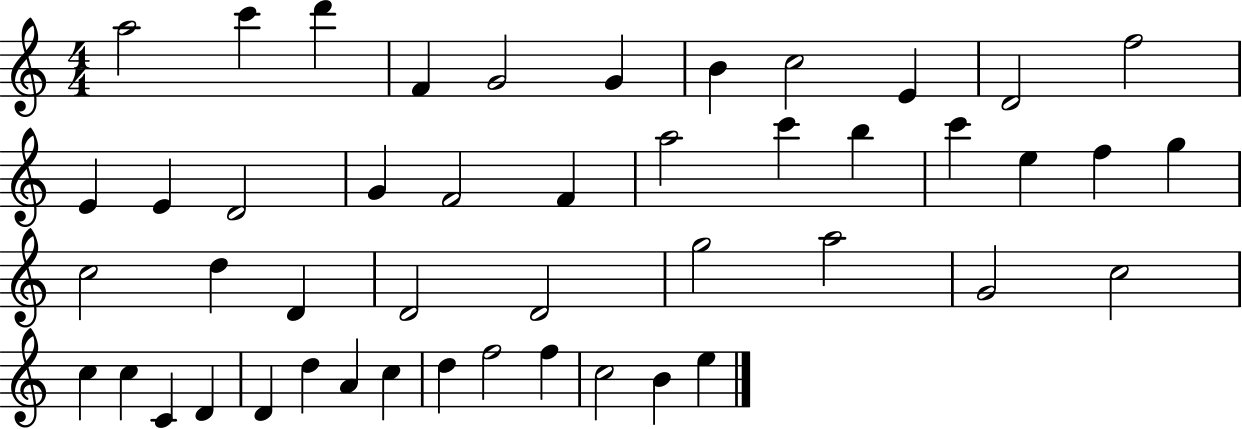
A5/h C6/q D6/q F4/q G4/h G4/q B4/q C5/h E4/q D4/h F5/h E4/q E4/q D4/h G4/q F4/h F4/q A5/h C6/q B5/q C6/q E5/q F5/q G5/q C5/h D5/q D4/q D4/h D4/h G5/h A5/h G4/h C5/h C5/q C5/q C4/q D4/q D4/q D5/q A4/q C5/q D5/q F5/h F5/q C5/h B4/q E5/q